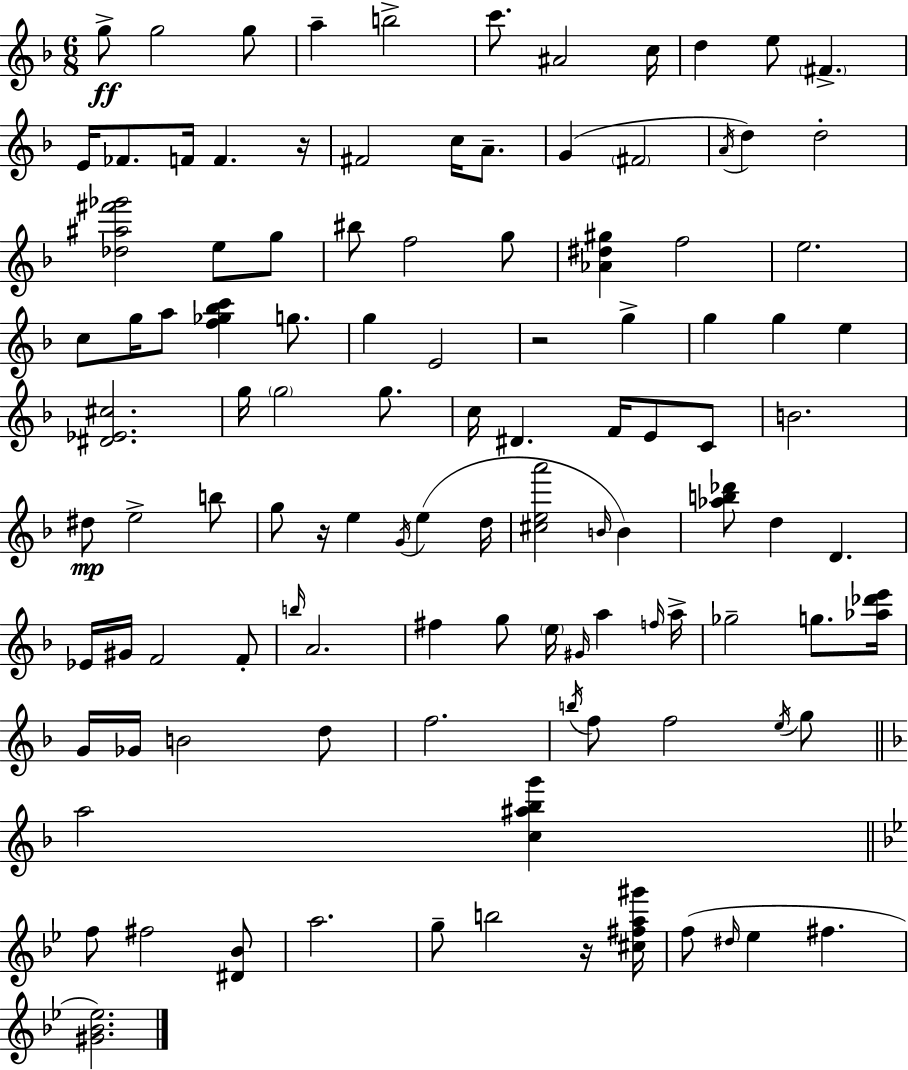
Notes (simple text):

G5/e G5/h G5/e A5/q B5/h C6/e. A#4/h C5/s D5/q E5/e F#4/q. E4/s Fb4/e. F4/s F4/q. R/s F#4/h C5/s A4/e. G4/q F#4/h {A4/s} D5/q D5/h [Db5,A#5,F#6,Gb6]/h E5/e G5/e B#5/e F5/h G5/e [Ab4,D#5,G#5]/q F5/h E5/h. C5/e G5/s A5/e [F5,Gb5,Bb5,C6]/q G5/e. G5/q E4/h R/h G5/q G5/q G5/q E5/q [D#4,Eb4,C#5]/h. G5/s G5/h G5/e. C5/s D#4/q. F4/s E4/e C4/e B4/h. D#5/e E5/h B5/e G5/e R/s E5/q {G4/s} E5/q D5/s [C#5,E5,A6]/h {B4/s} B4/q [Ab5,B5,Db6]/e D5/q D4/q. Eb4/s G#4/s F4/h F4/e {B5/s} A4/h. F#5/q G5/e E5/s {G#4/s} A5/q {F5/s} A5/s Gb5/h G5/e. [Ab5,Db6,E6]/s G4/s Gb4/s B4/h D5/e F5/h. {B5/s} F5/e F5/h {E5/s} G5/e A5/h [C5,A#5,Bb5,G6]/q F5/e F#5/h [D#4,Bb4]/e A5/h. G5/e B5/h R/s [C#5,F#5,A5,G#6]/s F5/e {D#5/s} Eb5/q F#5/q. [G#4,Bb4,Eb5]/h.